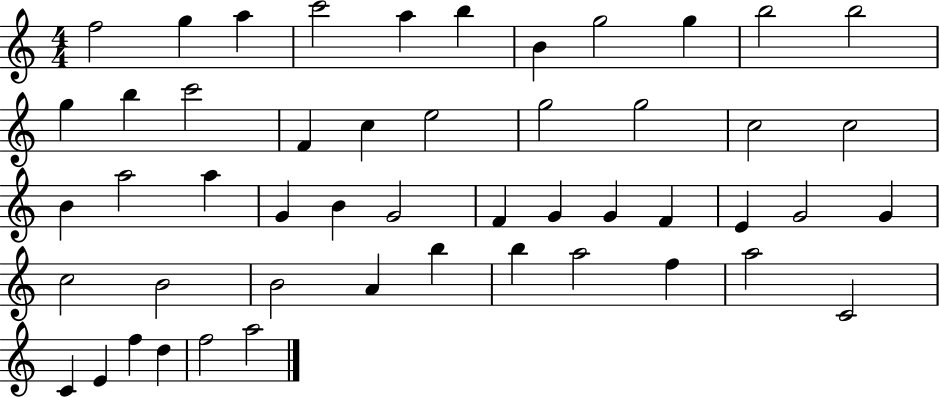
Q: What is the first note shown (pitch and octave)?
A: F5